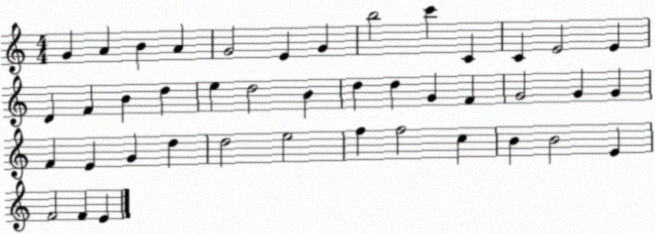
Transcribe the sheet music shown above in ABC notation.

X:1
T:
M:4/4
L:1/8
K:C
G2 A2 B2 A2 | G4 E2 G2 | b4 c'2 C2 | C2 E4 E2 |
D2 F2 B2 d2 | e2 d4 B2 | d2 d2 G2 F2 | G4 G2 G2 |
F2 E2 G2 d2 | d4 e4 | f2 f4 c2 | B2 B4 E2 |
F4 F2 E2 |]